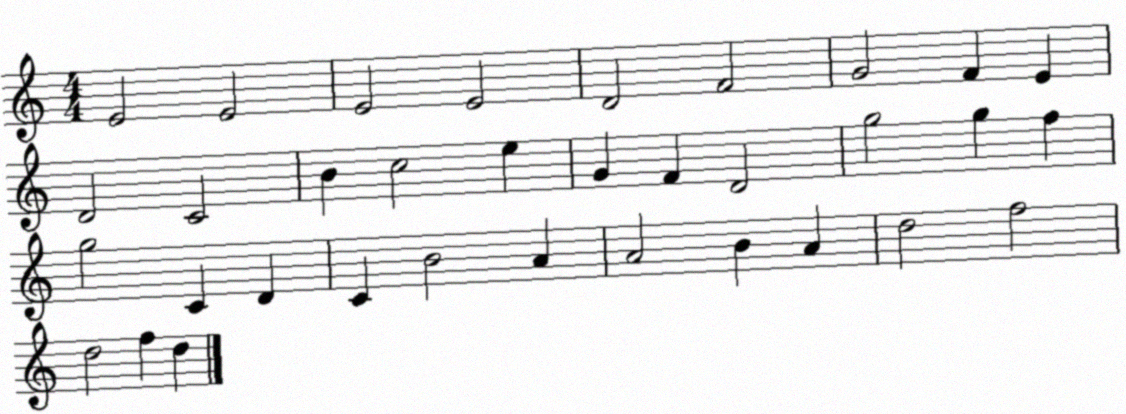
X:1
T:
M:4/4
L:1/8
K:C
E4 E4 | E4 E4 | D4 F4 | G4 F2 E2 |
D4 C4 | B2 c4 e2 | G2 F2 D4 | g4 g2 f2 |
g4 C2 D2 | C2 B4 A2 | A4 B2 A2 | d4 f4 |
d4 f2 d2 |]